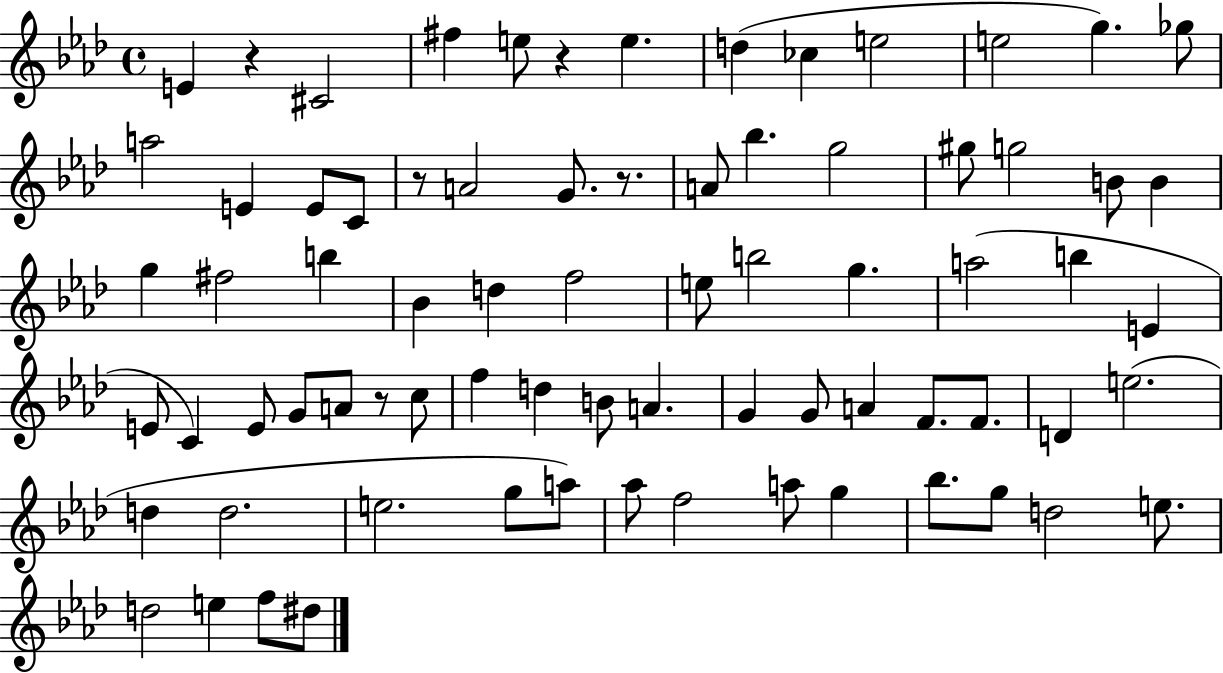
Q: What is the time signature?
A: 4/4